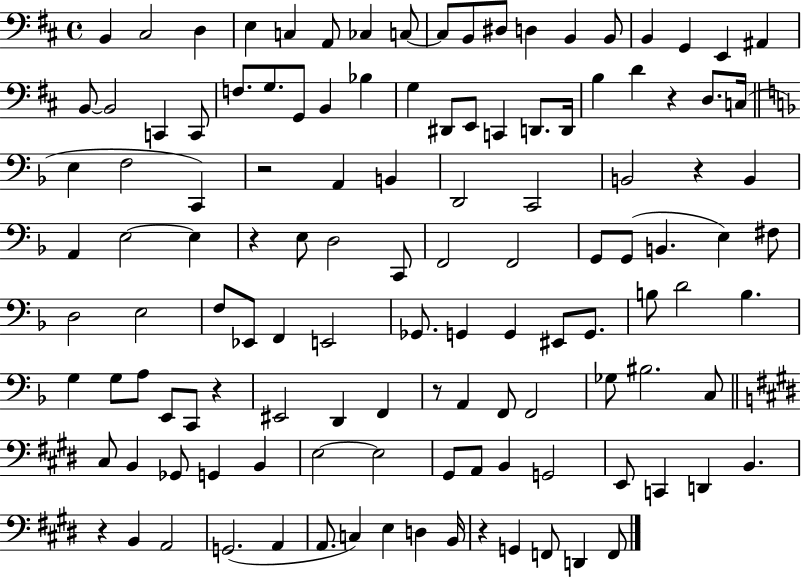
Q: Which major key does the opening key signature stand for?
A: D major